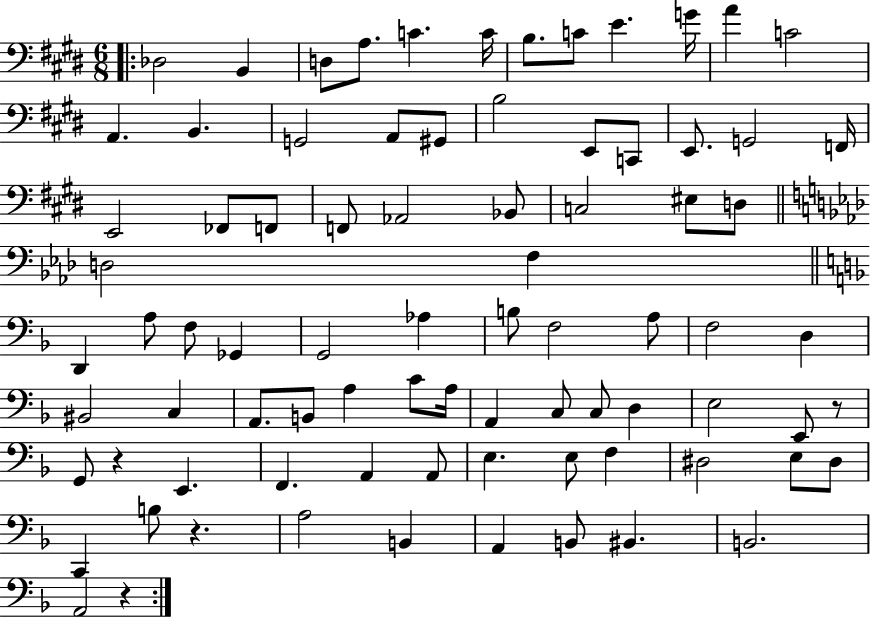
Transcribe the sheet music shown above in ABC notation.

X:1
T:
M:6/8
L:1/8
K:E clef=bass
|: _D,4 B,,2 | =D, A,3/2 =C3 =C/2 | B,3/2 =C E3 =G/2 | A2 =C4 |
A,,3 B,,3 | =G,,4 A,, ^G,, | B,4 E,, =C,, | E,,3/2 =G,,4 =F,,/2 |
E,,4 _F,, =F,, | =F,, _A,,4 _B,, | =C,4 ^E, =D, ||
K:Ab clef=bass
=D,4 F,2 ||
K:F clef=bass
D,,2 A, F, _G,,2 | G,,4 _A,2 | =B, F,4 A, | F,4 D,2 |
^B,,4 C,2 | A,,3/2 =B,, A,2 C A,/2 | A,,2 C, C, D,2 | E,4 E,, z |
G,, z2 E,,3 | F,,3 A,,2 A,, | E,3 E, F,2 | ^D,4 E, ^D, |
C,,2 =B, z3 | A,4 =B,,2 | A,,2 =B,, ^B,,3 | =B,,6 |
A,,4 z2 :|